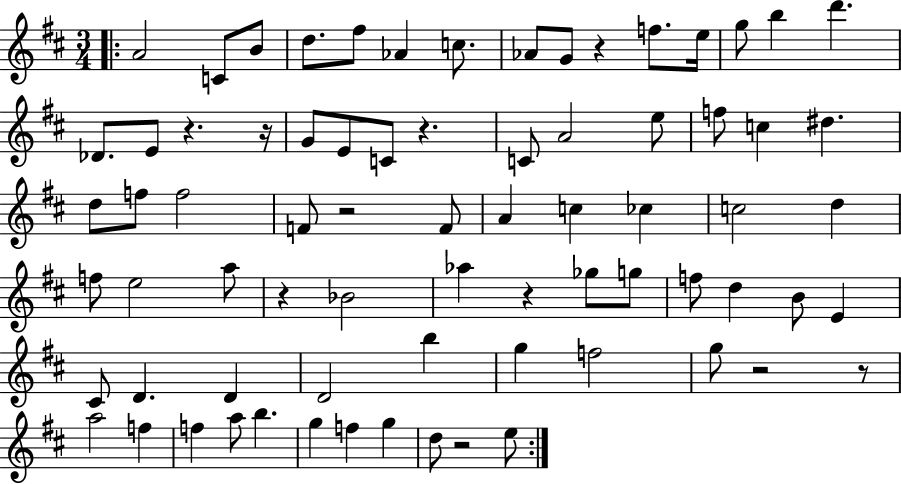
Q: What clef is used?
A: treble